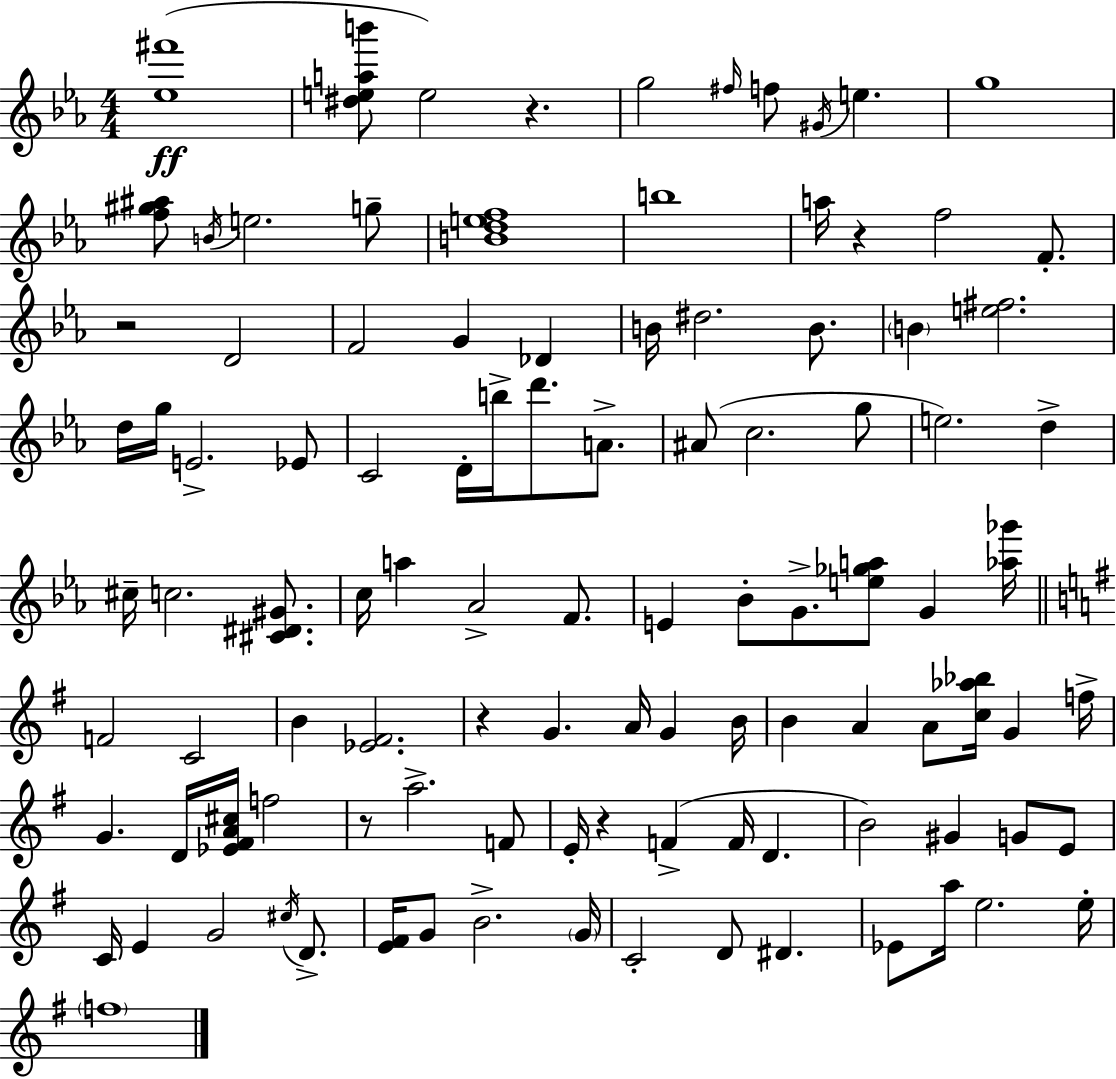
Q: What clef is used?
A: treble